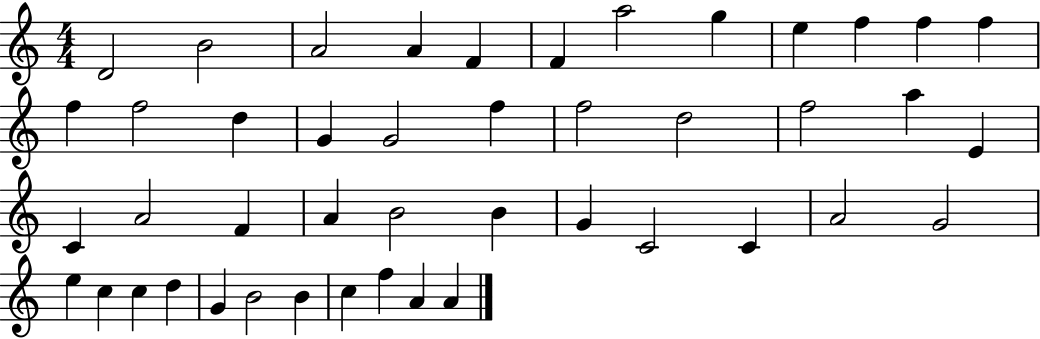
X:1
T:
M:4/4
L:1/8
K:C
D4 B4 | A4 A2 F2 | F2 a4 g2 | e2 f2 f2 f2 |
f2 f4 d2 | G2 G4 f2 | f4 d4 | f4 a2 E2 |
C2 A4 F2 | A2 B4 B2 | G2 C4 C2 | A4 G4 |
e2 c2 c2 d2 | G2 B4 B2 | c2 f2 A2 A2 |]